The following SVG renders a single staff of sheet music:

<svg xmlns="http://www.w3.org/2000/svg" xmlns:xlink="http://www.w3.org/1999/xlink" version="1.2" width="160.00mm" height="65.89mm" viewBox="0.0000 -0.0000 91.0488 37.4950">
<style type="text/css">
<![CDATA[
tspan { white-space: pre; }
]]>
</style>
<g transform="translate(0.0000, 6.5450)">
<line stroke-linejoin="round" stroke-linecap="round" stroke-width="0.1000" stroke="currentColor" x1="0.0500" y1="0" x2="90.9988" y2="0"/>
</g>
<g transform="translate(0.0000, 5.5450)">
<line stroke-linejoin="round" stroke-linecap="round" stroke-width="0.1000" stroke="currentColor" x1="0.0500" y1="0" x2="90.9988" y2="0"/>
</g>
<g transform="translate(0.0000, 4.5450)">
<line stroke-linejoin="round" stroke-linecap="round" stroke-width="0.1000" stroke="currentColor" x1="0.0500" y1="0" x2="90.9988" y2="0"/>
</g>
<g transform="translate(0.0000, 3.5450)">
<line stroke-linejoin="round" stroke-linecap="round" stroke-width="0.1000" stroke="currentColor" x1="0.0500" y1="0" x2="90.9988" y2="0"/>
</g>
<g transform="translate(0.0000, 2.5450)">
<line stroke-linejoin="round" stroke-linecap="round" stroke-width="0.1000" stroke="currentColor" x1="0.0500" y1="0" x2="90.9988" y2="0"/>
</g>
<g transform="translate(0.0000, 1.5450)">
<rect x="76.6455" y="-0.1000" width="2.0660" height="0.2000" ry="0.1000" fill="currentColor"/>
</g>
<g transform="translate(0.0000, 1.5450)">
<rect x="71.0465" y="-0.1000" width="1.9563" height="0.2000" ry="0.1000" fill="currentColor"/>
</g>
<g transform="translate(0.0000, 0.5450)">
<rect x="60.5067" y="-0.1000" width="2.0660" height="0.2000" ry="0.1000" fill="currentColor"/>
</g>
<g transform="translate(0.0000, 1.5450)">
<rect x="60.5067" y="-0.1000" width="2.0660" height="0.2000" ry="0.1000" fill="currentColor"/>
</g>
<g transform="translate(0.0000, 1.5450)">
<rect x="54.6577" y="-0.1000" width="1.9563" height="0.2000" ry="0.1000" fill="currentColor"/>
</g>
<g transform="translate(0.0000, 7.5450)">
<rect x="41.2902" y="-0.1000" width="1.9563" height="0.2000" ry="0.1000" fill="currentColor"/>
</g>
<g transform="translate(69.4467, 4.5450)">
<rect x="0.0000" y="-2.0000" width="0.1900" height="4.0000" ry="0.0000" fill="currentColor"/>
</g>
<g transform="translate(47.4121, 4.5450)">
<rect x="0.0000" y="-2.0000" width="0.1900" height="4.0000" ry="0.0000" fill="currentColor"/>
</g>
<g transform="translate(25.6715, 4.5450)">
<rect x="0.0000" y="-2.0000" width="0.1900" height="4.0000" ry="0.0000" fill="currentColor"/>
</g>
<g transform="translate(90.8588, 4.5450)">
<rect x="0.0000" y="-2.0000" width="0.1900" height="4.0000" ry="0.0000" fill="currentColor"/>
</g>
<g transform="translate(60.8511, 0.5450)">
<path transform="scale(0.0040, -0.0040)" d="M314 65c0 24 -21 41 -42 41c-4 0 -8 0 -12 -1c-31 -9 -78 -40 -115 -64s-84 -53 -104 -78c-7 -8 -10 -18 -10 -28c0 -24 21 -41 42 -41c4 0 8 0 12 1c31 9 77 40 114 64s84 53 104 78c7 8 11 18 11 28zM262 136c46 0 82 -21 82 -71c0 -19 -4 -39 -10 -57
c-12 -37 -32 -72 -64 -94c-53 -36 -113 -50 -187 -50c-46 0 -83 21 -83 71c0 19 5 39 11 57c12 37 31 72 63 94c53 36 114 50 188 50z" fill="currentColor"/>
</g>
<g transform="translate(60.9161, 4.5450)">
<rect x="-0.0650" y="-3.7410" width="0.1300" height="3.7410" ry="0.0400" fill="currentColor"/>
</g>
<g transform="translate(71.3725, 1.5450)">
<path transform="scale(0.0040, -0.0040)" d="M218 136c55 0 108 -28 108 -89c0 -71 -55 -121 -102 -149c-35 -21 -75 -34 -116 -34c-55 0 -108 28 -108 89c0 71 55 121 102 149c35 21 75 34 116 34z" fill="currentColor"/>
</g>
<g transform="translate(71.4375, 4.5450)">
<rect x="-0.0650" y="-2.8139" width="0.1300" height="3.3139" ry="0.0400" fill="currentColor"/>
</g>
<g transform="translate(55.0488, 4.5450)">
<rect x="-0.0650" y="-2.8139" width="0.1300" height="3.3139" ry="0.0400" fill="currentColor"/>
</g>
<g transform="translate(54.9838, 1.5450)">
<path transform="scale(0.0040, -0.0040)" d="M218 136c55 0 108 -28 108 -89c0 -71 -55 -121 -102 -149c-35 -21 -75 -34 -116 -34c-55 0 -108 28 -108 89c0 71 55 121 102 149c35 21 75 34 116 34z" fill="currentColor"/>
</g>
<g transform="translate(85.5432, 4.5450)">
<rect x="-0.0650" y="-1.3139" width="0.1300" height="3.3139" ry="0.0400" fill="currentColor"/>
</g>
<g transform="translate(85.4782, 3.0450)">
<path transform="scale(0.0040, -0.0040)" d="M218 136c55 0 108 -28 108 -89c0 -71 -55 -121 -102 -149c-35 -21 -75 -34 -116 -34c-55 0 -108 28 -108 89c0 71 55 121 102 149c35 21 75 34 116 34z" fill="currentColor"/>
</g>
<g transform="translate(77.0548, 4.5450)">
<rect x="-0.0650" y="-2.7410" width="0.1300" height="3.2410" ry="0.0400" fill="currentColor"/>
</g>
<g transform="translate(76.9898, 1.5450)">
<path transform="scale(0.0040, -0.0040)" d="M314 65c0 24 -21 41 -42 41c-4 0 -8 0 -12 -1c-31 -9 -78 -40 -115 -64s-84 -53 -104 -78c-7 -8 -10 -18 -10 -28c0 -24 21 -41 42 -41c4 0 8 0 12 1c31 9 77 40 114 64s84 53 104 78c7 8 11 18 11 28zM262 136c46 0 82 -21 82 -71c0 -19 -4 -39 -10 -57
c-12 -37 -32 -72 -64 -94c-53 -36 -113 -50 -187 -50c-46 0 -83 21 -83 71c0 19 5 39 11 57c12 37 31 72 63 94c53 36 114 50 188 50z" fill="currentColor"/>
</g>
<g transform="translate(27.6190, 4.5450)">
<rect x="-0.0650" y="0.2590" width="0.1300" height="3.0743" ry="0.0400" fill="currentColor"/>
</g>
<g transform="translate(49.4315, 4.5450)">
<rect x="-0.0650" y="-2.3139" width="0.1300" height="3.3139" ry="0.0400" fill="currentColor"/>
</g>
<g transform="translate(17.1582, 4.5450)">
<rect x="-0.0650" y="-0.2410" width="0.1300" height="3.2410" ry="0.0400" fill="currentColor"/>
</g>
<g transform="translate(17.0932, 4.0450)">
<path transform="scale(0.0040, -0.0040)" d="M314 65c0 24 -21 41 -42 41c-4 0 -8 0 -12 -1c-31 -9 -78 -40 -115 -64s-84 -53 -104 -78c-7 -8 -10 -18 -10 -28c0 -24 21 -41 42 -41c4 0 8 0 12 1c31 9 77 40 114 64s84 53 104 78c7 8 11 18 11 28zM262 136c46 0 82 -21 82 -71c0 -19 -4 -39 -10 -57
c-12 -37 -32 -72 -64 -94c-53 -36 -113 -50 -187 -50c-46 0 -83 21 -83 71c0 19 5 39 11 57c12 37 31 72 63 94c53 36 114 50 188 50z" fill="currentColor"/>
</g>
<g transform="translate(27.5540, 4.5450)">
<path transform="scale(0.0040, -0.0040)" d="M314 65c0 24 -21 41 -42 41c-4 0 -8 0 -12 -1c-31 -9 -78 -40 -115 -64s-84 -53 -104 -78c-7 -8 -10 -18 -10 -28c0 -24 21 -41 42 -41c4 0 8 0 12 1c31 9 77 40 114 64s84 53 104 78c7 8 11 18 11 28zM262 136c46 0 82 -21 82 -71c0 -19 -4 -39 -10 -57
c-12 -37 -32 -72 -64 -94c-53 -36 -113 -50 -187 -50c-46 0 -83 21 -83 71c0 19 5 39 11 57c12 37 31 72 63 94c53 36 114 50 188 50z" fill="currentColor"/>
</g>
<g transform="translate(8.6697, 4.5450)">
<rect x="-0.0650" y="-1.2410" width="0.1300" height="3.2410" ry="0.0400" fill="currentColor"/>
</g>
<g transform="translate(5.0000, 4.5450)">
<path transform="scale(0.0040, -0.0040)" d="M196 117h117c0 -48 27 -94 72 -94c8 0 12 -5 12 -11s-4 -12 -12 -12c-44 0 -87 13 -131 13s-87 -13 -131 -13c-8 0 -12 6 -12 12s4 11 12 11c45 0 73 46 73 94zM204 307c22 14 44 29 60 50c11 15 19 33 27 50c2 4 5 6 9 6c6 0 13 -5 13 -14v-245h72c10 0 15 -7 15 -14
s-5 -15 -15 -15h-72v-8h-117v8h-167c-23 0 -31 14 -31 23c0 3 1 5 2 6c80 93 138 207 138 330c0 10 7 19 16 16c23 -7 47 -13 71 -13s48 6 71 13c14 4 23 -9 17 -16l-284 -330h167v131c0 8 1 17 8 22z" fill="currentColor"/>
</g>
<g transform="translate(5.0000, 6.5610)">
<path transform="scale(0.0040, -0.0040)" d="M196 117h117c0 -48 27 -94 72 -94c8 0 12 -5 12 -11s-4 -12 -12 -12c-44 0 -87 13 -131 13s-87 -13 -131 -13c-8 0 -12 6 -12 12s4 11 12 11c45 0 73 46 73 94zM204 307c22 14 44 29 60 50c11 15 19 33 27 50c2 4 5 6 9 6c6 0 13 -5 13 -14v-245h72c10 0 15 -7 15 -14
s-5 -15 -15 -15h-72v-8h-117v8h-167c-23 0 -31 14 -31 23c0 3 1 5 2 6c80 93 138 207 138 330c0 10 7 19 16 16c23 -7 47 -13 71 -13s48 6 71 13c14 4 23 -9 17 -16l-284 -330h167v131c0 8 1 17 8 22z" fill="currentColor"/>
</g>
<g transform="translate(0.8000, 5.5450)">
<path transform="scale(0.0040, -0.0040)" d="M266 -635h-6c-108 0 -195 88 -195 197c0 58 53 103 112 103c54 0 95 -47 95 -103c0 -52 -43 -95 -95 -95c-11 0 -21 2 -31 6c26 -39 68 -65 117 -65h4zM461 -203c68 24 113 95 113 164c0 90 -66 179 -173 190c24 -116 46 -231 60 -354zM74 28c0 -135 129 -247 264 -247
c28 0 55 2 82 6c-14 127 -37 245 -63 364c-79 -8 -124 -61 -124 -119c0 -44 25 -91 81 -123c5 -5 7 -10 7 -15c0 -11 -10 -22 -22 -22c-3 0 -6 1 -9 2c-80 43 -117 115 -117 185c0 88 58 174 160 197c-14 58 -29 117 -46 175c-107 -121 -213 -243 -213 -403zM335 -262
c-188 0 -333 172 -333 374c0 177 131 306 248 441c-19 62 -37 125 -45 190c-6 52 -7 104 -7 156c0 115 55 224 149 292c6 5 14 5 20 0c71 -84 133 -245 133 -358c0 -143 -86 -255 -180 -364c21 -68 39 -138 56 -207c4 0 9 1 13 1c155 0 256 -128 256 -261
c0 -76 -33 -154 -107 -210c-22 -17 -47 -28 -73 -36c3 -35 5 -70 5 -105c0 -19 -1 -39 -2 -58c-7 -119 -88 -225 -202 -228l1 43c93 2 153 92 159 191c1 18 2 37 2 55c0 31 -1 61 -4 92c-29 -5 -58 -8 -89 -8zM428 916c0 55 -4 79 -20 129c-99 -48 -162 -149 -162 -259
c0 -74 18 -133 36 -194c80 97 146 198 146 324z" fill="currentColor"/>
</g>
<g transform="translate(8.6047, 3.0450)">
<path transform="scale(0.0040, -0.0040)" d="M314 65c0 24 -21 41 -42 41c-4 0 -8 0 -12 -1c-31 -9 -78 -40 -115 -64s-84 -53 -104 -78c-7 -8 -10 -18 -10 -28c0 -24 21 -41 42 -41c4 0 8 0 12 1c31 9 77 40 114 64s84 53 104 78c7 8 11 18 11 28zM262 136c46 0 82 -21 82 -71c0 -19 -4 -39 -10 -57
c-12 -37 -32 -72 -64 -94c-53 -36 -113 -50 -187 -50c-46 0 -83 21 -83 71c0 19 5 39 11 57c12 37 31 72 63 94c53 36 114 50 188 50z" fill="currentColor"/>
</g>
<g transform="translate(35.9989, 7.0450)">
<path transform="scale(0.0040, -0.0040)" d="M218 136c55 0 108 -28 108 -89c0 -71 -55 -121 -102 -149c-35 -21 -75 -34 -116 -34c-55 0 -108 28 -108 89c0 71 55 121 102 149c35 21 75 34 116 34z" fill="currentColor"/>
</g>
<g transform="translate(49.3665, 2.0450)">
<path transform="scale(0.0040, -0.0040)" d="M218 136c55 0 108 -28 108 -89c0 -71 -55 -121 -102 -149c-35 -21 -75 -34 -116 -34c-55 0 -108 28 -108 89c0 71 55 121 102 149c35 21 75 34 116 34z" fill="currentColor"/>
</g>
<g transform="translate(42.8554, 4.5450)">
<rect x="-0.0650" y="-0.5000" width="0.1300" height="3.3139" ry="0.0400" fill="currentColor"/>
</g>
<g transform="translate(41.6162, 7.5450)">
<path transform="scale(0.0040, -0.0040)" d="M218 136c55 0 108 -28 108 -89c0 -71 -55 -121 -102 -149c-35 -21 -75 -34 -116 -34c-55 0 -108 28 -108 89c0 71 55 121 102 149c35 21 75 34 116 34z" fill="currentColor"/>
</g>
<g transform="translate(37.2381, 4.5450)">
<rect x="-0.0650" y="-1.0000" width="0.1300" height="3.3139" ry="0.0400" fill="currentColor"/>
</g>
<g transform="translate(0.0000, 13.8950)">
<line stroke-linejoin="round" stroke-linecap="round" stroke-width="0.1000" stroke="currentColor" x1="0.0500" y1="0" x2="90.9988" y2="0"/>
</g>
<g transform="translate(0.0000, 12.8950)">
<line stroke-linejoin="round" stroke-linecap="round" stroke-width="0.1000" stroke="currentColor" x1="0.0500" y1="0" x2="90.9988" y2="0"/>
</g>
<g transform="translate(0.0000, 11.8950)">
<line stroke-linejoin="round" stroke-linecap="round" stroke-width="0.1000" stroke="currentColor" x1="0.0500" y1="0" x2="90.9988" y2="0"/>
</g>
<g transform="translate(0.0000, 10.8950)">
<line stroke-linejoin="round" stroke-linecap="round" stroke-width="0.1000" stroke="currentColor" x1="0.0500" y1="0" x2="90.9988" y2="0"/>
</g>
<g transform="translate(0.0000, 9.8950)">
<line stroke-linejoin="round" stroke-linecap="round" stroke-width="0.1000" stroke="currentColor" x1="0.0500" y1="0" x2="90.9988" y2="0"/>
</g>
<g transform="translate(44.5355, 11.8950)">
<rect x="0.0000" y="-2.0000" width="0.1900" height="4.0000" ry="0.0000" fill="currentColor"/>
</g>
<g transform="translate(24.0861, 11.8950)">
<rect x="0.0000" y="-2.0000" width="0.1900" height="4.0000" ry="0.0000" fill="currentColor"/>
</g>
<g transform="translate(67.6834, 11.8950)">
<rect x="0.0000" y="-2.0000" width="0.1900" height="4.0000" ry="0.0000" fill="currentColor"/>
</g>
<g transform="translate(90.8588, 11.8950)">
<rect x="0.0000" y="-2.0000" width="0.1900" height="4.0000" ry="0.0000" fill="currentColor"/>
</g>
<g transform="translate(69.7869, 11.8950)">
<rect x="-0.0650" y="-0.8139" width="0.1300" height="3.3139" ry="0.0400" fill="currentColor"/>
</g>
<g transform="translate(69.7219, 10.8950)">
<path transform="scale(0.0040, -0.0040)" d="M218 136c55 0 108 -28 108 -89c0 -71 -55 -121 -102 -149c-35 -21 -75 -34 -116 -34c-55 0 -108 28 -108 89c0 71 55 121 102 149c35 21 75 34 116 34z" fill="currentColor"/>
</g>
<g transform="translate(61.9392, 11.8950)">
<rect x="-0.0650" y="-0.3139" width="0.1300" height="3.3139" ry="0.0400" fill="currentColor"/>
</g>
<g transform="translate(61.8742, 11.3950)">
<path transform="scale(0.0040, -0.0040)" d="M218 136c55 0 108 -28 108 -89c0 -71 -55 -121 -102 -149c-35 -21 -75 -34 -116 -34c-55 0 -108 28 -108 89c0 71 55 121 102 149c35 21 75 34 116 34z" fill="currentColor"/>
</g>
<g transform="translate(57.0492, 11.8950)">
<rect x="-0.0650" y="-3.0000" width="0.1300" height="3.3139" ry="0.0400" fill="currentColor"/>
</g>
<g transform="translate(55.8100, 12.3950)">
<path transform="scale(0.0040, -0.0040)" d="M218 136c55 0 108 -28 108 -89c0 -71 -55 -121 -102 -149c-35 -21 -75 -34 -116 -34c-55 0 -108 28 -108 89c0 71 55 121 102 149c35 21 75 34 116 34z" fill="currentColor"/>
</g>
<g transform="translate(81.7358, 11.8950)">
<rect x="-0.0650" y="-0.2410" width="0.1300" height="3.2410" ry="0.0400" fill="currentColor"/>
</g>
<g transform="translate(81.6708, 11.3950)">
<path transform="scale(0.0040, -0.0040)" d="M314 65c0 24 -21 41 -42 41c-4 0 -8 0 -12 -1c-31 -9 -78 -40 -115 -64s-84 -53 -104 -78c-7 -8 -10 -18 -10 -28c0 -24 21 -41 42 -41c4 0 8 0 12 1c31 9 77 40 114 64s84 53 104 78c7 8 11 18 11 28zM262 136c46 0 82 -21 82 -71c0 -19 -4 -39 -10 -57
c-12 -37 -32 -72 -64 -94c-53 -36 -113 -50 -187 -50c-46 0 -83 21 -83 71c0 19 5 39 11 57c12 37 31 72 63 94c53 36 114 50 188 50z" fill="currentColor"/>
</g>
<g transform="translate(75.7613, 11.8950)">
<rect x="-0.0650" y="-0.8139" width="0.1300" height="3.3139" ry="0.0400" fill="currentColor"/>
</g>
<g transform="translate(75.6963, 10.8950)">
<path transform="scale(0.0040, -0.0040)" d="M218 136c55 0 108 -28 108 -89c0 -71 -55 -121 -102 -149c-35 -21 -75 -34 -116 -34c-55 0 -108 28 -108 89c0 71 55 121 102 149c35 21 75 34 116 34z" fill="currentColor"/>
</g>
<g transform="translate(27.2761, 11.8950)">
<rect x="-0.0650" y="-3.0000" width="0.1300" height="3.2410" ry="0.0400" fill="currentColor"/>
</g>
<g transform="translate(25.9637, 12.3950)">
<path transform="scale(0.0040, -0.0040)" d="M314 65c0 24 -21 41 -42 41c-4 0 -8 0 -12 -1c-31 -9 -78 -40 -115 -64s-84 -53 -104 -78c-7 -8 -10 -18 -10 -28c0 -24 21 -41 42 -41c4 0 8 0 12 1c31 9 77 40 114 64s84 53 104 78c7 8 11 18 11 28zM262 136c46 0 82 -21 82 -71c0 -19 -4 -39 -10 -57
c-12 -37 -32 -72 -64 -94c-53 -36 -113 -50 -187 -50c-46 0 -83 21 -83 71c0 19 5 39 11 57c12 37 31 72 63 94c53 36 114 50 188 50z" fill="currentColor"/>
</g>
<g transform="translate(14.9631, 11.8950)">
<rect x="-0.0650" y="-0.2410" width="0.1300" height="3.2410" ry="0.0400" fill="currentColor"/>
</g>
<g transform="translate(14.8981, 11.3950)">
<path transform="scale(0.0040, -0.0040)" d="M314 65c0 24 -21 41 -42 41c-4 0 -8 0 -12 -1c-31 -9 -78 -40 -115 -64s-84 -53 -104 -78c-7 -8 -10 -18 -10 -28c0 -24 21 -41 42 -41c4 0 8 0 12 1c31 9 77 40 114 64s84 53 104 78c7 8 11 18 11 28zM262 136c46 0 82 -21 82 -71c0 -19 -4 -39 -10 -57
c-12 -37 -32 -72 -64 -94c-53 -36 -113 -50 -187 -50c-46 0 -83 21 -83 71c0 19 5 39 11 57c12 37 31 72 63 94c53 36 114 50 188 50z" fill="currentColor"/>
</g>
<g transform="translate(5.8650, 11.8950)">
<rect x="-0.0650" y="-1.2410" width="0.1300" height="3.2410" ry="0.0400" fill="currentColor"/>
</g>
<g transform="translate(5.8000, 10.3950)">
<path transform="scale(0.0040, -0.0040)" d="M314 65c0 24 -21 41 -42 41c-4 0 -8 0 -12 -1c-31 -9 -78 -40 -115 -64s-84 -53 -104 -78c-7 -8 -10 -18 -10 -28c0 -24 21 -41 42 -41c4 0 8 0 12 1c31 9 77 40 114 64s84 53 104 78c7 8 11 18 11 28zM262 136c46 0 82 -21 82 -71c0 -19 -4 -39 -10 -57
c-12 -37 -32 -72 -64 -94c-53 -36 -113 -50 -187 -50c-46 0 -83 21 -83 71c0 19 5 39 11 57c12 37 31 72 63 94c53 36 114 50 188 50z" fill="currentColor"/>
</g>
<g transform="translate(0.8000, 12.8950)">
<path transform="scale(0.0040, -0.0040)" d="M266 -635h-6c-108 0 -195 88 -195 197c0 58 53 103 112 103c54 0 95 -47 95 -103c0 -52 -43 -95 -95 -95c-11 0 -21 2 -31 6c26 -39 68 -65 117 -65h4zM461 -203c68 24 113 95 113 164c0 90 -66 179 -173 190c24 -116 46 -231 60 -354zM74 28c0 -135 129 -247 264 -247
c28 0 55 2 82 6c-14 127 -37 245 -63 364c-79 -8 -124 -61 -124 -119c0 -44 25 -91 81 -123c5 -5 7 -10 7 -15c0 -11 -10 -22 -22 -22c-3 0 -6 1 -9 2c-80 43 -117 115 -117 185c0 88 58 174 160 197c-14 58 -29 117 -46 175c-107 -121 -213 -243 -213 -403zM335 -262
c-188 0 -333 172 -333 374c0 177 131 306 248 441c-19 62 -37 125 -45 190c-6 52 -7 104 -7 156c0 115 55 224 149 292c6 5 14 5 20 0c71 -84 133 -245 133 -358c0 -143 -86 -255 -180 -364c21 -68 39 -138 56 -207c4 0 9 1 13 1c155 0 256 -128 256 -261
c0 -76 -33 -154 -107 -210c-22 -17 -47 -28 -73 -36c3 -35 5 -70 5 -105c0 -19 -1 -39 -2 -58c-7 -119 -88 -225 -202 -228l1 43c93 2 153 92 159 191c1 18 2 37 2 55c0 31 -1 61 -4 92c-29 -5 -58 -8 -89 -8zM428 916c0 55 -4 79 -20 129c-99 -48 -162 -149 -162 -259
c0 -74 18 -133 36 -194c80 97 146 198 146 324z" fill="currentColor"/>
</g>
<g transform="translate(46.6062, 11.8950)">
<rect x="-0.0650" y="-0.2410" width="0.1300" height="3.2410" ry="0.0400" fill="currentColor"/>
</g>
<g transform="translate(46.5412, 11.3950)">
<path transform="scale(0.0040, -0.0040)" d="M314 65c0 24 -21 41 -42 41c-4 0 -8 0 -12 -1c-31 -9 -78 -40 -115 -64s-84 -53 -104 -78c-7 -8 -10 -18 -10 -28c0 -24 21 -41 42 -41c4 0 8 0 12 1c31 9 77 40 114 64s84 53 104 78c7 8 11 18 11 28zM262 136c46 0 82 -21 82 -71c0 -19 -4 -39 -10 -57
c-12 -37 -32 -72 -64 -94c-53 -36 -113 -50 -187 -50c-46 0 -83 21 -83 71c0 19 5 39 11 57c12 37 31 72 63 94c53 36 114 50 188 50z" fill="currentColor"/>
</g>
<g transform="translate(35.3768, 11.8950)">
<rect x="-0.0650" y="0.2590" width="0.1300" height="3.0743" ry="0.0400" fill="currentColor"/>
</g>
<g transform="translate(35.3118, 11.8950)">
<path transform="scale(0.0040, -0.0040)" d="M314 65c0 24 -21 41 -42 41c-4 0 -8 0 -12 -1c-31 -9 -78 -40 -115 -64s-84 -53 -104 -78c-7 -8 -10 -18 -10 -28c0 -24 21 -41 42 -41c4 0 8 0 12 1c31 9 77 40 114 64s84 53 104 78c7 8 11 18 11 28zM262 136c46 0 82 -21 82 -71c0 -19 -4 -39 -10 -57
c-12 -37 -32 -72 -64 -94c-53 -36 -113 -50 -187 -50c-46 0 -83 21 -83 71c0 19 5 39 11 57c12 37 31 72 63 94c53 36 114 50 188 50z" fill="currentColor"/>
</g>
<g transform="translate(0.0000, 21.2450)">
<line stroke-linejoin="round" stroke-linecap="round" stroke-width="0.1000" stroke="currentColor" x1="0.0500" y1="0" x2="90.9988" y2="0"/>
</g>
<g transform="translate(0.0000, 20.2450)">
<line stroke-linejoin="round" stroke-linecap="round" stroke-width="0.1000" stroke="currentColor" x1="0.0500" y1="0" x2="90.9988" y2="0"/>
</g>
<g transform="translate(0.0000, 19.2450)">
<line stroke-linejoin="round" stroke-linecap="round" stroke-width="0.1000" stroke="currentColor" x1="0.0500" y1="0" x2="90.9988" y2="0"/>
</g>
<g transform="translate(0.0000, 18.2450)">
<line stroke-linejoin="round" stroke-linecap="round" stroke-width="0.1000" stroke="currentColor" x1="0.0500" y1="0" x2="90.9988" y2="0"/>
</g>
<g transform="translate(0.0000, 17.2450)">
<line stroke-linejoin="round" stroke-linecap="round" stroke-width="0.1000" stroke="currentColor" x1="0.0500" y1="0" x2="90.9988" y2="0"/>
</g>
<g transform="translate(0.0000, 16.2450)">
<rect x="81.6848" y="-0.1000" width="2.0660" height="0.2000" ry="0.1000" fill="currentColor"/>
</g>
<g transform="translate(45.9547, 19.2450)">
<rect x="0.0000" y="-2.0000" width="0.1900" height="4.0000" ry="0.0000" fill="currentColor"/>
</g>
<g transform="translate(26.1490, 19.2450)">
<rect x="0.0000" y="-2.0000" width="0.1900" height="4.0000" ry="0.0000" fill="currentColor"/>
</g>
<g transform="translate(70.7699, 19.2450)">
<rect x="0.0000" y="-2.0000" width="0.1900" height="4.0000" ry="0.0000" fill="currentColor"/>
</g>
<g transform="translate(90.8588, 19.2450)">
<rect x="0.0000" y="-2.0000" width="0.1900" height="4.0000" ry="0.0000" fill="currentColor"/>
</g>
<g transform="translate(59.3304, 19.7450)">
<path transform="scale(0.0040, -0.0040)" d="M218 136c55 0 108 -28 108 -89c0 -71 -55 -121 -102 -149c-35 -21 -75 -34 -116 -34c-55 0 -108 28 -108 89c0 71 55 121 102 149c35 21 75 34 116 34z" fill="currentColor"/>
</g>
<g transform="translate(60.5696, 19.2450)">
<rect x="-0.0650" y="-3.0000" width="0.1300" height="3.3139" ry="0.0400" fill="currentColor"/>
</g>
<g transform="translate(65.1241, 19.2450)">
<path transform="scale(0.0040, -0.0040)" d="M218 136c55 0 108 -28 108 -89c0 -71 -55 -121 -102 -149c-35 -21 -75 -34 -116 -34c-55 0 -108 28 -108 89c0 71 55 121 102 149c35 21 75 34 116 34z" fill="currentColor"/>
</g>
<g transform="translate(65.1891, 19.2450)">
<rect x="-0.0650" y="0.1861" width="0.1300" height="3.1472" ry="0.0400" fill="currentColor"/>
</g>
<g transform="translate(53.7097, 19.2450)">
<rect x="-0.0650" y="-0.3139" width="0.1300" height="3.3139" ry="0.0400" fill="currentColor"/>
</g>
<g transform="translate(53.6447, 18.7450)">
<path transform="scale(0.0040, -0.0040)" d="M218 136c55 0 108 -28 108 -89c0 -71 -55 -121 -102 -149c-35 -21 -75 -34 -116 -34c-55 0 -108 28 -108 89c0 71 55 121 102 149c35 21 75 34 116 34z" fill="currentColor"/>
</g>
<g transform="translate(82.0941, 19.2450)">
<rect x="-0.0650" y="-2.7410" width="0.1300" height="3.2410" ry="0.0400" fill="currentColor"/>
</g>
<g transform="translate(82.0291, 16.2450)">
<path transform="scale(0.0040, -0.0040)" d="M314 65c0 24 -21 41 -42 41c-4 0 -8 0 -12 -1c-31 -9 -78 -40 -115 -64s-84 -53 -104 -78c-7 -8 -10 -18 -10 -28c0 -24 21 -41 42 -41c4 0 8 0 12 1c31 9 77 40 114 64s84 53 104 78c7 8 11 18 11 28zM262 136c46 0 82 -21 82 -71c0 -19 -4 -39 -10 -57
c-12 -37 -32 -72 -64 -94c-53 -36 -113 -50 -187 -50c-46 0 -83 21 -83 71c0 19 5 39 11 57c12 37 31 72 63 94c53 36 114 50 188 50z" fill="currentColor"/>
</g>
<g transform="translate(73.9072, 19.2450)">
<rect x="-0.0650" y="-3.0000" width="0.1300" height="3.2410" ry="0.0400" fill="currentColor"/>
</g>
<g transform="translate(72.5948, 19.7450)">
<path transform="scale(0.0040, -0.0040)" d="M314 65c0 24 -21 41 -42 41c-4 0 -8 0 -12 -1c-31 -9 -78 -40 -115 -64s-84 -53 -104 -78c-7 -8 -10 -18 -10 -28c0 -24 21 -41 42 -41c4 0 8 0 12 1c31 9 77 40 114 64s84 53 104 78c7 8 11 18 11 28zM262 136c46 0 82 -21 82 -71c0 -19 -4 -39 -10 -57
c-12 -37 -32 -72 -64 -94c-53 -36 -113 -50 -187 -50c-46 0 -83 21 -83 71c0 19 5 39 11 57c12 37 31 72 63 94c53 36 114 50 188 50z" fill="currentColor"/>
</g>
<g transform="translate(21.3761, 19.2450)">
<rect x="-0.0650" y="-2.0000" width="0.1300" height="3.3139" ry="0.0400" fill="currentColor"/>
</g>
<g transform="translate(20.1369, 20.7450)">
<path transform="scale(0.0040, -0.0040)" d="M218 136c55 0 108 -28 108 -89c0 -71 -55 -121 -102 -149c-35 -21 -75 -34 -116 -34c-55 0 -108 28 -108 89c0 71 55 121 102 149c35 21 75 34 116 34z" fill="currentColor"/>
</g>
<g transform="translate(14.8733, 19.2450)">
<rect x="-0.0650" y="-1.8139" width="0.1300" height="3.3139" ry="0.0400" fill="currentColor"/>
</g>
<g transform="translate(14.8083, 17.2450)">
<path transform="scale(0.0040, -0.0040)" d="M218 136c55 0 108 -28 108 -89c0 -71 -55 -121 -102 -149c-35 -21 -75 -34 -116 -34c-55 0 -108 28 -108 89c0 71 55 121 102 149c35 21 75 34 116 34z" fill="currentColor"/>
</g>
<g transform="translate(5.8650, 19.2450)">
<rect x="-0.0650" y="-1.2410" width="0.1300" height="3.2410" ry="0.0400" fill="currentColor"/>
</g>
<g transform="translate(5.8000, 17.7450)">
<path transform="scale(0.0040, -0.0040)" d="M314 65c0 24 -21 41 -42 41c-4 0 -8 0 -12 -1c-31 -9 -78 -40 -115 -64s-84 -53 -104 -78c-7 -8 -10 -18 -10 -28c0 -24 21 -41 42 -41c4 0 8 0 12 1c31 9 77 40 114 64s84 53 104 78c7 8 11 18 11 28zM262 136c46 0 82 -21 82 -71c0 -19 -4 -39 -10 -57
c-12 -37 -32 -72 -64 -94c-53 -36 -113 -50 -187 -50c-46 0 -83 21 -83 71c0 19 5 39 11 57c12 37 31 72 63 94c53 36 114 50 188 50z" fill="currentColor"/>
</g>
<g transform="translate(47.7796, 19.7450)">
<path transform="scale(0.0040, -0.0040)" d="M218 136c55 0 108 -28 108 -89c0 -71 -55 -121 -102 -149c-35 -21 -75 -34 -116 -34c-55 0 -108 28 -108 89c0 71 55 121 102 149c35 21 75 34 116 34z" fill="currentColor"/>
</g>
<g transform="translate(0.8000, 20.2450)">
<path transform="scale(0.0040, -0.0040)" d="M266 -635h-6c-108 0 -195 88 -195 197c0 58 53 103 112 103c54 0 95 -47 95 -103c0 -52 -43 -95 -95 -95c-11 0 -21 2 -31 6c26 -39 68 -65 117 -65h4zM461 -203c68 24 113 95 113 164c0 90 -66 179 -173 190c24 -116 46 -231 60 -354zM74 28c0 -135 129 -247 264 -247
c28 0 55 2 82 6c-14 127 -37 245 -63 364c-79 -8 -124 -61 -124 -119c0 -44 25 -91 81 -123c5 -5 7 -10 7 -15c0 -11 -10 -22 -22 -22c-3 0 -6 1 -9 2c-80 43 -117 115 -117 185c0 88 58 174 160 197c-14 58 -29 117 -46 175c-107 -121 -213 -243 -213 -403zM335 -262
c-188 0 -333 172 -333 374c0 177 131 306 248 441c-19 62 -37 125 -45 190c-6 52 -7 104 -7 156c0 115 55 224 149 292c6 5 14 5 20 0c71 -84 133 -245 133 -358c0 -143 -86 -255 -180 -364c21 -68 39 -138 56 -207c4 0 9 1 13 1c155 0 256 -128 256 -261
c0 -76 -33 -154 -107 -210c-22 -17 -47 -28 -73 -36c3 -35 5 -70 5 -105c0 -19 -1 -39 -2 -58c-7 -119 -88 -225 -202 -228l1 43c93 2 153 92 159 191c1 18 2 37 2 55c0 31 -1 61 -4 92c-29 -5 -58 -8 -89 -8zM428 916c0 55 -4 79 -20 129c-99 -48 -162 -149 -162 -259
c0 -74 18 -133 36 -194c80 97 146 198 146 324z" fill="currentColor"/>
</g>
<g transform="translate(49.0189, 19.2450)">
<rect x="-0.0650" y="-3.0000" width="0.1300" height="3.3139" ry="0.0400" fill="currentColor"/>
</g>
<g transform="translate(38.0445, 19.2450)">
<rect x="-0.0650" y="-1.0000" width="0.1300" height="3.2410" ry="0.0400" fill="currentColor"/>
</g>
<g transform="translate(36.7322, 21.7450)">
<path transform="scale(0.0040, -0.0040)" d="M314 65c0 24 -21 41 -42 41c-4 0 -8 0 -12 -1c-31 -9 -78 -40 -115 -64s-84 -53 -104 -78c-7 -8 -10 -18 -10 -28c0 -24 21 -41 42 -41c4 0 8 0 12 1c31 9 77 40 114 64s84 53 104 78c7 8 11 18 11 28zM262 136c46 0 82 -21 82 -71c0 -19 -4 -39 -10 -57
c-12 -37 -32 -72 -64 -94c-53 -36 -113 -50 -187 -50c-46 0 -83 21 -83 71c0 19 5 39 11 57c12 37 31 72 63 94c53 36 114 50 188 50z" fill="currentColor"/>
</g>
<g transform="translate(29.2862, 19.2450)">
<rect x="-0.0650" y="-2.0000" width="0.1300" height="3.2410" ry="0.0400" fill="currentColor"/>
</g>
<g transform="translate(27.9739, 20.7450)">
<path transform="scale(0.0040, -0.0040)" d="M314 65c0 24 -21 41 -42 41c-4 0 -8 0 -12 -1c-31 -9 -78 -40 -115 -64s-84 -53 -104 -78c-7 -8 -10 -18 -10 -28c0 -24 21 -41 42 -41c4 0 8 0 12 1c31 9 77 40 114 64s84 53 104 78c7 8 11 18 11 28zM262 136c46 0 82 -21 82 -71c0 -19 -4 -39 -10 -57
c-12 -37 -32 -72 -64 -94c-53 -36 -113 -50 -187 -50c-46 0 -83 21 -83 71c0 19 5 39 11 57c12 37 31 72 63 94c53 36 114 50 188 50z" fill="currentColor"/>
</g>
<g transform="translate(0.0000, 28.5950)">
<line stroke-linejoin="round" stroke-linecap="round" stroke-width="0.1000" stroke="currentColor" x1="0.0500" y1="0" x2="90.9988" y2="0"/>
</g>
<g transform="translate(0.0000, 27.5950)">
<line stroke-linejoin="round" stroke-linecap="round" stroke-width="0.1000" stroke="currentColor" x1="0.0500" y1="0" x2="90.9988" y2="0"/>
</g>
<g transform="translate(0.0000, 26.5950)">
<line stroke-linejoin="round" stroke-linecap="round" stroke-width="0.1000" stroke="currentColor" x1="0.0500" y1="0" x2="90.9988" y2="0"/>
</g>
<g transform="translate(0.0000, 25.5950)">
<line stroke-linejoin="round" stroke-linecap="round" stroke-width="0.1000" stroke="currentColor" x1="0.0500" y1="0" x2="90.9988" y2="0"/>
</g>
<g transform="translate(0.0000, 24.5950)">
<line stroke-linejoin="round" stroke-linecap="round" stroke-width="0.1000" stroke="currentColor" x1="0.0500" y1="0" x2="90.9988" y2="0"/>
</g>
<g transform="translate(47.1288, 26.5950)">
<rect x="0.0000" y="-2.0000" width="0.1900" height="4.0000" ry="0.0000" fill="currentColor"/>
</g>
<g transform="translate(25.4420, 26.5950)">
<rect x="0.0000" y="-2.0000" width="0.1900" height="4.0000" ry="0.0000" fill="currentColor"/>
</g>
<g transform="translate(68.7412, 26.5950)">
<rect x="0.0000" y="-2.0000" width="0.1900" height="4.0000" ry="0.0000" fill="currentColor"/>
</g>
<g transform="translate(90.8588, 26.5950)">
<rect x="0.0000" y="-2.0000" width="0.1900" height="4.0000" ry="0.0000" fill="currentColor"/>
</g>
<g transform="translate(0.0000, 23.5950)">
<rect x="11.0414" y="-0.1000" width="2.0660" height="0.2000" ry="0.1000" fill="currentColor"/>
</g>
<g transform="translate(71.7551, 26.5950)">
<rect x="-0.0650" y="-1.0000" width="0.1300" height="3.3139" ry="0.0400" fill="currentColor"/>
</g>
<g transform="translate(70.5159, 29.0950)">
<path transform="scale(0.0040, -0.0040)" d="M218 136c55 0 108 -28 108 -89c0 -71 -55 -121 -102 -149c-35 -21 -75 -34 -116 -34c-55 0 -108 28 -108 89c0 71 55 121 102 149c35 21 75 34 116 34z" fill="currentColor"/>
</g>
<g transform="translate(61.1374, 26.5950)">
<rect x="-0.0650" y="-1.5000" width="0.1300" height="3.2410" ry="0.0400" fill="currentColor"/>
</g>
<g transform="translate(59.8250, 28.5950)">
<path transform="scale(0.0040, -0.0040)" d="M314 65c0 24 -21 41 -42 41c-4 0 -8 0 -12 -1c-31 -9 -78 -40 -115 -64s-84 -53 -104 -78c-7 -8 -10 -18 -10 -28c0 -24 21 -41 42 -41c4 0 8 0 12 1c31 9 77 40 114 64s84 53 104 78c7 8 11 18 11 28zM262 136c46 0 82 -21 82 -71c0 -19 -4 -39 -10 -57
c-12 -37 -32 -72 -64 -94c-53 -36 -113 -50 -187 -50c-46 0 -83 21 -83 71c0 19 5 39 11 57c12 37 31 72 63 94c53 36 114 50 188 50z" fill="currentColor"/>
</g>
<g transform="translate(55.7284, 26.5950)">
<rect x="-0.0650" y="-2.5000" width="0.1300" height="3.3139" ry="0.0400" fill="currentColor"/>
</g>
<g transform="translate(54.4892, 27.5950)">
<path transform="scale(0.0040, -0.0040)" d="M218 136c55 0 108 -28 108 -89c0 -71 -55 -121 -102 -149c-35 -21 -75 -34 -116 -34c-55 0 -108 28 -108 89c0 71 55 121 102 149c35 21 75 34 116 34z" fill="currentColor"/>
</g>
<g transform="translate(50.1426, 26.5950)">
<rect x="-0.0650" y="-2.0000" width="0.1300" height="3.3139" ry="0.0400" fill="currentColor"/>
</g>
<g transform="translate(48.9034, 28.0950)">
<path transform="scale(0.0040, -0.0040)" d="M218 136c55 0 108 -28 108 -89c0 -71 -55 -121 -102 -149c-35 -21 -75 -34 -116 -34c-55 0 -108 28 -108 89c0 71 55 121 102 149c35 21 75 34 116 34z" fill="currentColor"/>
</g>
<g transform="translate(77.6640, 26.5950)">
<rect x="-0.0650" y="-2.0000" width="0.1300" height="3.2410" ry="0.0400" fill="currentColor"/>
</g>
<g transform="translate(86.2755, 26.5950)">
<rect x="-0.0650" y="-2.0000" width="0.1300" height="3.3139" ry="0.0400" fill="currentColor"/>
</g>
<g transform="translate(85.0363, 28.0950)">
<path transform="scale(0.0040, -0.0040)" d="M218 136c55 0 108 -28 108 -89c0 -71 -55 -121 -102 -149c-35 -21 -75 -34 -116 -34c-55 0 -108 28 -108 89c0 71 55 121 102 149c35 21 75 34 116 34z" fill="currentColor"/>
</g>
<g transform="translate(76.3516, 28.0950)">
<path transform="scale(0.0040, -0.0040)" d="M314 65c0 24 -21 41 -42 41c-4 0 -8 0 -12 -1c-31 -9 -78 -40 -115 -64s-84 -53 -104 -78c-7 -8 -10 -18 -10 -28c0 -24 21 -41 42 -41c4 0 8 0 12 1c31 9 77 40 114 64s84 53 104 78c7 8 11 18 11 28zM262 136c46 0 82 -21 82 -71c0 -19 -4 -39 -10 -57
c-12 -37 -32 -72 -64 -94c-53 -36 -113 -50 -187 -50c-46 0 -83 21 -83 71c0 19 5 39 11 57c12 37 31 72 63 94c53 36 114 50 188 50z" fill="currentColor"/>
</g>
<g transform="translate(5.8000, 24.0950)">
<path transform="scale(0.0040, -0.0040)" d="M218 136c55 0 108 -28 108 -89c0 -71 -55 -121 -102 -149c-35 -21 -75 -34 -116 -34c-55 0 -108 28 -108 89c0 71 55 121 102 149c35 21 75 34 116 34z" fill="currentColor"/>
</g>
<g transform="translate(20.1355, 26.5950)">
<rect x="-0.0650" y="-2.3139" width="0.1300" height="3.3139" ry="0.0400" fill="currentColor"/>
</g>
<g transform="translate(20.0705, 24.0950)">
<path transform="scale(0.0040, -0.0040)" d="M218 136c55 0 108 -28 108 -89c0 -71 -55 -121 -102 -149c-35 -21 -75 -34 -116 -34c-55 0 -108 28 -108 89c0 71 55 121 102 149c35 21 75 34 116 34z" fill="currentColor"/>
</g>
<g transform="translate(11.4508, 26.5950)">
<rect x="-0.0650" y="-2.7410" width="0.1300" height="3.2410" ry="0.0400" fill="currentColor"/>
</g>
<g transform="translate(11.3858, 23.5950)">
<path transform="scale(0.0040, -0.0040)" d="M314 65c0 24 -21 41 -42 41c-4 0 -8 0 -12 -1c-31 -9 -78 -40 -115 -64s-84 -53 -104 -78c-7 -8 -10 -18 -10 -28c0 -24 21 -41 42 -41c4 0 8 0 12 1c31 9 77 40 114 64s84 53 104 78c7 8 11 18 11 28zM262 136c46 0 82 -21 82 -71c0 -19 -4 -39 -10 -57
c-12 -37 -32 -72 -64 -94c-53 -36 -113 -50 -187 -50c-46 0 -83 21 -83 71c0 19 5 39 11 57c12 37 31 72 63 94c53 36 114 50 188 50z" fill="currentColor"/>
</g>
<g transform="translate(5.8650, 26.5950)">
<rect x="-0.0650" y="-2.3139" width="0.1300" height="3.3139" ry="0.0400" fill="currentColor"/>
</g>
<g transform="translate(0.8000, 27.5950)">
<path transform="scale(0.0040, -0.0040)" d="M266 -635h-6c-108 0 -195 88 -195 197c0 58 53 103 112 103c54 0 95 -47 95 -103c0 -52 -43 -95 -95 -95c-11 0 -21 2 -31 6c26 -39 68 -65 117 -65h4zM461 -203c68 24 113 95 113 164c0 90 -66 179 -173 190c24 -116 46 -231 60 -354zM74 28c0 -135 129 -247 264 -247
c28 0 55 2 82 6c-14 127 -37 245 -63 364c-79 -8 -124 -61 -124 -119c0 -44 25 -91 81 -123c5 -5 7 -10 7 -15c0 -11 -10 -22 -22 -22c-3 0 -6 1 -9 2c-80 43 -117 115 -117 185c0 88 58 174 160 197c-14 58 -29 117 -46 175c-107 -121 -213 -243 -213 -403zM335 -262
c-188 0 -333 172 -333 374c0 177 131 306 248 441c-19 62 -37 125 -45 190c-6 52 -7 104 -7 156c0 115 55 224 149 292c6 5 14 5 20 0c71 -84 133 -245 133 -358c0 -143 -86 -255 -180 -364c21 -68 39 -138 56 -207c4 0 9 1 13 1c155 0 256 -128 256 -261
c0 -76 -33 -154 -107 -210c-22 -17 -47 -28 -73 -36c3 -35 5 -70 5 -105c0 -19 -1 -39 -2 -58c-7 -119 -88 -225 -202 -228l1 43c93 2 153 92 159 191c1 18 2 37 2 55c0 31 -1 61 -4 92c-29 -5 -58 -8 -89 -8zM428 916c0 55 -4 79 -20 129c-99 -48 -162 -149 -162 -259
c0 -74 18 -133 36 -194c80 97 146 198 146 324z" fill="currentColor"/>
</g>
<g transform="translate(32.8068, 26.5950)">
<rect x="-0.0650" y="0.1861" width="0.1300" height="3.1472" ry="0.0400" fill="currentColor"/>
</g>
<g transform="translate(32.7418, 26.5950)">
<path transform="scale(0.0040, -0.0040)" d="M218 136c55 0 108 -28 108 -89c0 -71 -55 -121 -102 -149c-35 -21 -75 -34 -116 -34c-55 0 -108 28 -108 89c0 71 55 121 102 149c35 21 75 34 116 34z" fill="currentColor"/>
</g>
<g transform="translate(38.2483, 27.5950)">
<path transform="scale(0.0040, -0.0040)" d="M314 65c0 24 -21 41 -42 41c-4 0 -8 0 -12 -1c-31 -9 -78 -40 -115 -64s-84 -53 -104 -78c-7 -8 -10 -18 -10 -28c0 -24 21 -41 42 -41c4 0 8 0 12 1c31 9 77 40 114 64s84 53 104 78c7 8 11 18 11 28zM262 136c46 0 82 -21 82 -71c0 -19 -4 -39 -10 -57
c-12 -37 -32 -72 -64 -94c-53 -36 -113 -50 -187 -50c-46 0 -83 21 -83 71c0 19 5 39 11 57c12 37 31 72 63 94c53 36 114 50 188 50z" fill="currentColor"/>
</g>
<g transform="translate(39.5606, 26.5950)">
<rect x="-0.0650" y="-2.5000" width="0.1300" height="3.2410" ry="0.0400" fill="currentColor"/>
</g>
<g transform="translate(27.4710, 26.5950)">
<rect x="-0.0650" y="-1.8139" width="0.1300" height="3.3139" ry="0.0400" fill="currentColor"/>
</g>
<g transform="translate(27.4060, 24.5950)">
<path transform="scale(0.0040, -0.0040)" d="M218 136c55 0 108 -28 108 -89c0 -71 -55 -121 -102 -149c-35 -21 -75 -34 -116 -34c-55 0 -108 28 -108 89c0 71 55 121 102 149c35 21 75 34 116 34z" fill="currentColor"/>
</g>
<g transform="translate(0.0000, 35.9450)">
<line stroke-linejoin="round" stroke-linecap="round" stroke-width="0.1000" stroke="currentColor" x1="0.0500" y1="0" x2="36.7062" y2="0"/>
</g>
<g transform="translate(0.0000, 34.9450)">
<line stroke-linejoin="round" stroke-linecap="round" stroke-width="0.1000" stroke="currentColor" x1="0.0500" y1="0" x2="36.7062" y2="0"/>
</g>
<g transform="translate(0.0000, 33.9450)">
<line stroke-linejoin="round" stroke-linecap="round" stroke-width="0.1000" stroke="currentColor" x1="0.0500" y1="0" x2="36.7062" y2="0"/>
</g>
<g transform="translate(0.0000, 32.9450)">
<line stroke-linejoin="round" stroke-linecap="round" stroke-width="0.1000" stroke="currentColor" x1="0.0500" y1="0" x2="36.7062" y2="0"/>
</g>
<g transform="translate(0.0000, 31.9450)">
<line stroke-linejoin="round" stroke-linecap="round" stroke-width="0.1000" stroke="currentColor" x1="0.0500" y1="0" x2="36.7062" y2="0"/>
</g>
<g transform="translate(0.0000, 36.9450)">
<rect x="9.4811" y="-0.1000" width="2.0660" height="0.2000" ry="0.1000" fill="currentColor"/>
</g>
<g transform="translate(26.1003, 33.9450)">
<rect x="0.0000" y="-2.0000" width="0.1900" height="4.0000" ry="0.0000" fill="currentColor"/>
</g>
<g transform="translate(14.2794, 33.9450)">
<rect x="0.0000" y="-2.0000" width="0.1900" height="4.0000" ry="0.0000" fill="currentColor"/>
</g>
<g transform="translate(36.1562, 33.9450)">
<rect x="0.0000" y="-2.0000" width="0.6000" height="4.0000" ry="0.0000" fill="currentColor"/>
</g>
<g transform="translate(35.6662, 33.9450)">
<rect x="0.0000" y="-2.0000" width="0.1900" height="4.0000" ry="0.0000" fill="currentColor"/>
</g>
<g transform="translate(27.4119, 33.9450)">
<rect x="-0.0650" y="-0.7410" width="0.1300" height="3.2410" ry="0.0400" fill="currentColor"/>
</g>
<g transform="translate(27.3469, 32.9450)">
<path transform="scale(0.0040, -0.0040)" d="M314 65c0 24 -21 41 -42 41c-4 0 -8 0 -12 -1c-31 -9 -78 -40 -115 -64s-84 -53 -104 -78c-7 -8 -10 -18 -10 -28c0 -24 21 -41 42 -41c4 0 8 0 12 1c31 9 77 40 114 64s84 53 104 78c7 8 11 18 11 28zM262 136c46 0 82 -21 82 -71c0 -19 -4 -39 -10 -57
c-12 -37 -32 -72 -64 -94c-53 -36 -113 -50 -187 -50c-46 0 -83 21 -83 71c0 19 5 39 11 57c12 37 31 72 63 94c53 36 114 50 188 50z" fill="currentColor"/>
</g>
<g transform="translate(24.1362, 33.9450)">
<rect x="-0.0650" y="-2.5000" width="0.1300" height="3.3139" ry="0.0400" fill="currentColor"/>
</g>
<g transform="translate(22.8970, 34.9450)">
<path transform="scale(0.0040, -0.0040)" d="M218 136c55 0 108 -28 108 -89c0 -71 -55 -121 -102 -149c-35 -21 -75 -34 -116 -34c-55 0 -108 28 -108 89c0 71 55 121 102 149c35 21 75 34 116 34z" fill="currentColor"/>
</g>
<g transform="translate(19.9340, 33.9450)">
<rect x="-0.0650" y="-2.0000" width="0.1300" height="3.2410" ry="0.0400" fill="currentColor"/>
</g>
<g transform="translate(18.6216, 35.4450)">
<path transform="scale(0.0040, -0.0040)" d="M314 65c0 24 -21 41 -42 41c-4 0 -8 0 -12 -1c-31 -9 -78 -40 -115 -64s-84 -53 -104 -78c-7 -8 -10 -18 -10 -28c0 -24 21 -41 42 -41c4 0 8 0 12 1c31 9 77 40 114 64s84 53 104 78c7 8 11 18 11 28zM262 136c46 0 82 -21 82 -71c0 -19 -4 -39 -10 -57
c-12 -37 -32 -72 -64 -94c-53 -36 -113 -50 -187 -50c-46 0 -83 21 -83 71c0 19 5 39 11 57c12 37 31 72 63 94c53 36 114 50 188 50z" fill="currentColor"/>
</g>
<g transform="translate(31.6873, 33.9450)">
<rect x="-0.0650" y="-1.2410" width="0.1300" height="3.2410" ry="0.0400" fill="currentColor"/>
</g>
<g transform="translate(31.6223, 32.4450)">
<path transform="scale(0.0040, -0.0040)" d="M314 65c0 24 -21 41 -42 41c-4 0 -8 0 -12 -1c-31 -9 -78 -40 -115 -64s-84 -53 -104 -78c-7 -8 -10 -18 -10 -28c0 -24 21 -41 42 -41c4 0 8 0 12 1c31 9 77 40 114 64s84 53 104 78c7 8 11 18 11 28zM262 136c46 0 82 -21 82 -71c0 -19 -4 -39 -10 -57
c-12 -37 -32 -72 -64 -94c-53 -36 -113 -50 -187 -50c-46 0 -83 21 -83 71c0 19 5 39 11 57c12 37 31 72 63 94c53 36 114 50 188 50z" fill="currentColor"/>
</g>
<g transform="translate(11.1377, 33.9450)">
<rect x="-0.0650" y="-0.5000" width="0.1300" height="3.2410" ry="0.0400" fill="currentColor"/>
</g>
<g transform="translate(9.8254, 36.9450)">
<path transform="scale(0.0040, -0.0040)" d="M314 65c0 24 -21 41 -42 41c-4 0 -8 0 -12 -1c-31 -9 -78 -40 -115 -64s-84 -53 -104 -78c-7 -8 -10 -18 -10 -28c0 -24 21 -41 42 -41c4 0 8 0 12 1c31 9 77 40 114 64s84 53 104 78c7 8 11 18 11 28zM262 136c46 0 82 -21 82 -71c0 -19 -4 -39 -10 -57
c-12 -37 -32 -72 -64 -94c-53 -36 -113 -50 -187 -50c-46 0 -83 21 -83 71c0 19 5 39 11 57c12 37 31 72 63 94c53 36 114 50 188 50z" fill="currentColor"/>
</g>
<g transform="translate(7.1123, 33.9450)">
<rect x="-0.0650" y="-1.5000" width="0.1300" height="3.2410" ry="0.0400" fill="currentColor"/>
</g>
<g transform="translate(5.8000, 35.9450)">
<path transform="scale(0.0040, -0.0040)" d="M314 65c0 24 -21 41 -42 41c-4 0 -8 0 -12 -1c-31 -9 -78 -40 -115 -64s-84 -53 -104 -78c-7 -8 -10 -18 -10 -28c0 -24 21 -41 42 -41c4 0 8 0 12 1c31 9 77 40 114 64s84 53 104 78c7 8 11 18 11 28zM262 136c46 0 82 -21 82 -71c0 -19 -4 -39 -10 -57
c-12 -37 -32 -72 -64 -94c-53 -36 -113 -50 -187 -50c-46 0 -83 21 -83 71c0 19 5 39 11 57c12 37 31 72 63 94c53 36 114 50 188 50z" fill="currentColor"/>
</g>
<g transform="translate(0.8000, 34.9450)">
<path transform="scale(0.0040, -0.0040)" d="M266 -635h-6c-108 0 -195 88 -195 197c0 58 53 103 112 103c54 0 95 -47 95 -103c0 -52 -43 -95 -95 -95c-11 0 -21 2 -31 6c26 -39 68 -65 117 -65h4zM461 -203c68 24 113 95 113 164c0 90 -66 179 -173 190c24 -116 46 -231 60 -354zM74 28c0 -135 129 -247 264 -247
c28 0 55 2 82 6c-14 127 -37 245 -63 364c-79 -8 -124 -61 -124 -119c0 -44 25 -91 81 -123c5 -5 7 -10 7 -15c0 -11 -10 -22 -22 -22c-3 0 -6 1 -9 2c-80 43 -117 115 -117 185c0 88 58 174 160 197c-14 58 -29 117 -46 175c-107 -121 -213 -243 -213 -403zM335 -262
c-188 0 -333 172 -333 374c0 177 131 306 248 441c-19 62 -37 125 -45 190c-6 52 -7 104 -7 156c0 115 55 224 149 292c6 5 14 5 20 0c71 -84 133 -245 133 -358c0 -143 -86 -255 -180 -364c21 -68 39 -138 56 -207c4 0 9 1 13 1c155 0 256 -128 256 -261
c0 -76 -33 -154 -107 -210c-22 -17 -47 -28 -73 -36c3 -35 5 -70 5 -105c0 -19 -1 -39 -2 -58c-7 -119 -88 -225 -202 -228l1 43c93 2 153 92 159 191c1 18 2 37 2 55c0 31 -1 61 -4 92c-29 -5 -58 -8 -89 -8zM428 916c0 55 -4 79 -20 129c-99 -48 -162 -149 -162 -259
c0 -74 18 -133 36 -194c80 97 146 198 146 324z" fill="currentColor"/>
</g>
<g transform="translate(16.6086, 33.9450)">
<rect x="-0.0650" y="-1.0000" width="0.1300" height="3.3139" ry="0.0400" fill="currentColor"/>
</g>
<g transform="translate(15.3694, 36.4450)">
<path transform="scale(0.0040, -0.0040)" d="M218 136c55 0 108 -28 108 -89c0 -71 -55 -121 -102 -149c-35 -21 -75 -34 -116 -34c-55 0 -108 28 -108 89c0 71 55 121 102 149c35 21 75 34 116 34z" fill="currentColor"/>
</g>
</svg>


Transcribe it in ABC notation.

X:1
T:
M:4/4
L:1/8
K:C
e4 c4 | B4 D2 C2 | g2 a2 c'4 | a2 a4 e2 |
e4 c4 | A4 B4 | c4 A2 c2 | d2 d2 c4 |
e4 f2 F2 | F4 D4 | A2 c2 A2 B2 | A4 a4 |
g2 a4 g2 | f2 B2 G4 | F2 G2 E4 | D2 F4 F2 |
E4 C4 | D2 F4 G2 | d4 e4 |]